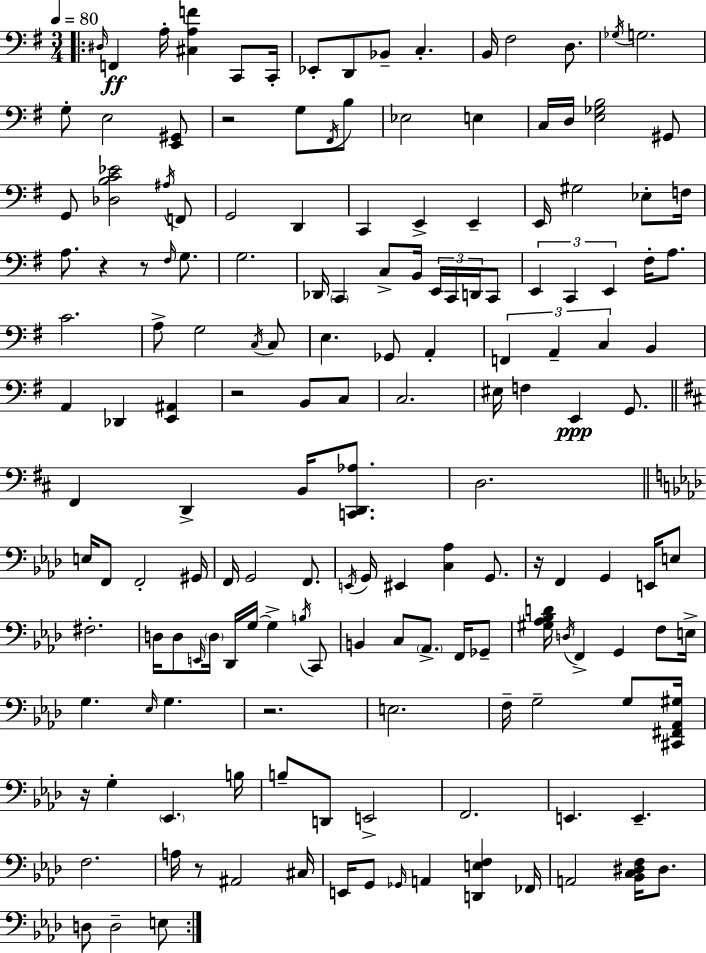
X:1
T:
M:3/4
L:1/8
Q:1/4=80
K:Em clef=bass
|: {^D,/2} !ff!=F,,2 .A,/2 [^C,A,=F]2 =C,, .=C,,/2 | ._E,, D,, !tenuto!_B,, .C,3 | B,,/2 F,4 D,3/2 | {/_G,/2} =G,6 |
.G, E,4 [E,,^G,,] | z4 G, {/F,,/2} B, | _E,4 =E,2 | C,/2 D,/2 [E,_G,B,]4 ^G,, |
G,, [_D,B,C_E]4 {/^A,/2} =F,, | G,,4 D,,2 | C,,2 !accent!E,,2 !tenuto!E,,2 | E,,/2 ^G,4 ._E, =F,/2 |
A,3/2 z2 z {F,/2} G,3/2 | G,6 | _D,,/2 C,,2 !accent!C, B,,/2 (3E,,/2 C,,/2 =D,,/2 C,, | (3E,,2 C,,2 E,,2 .F,/2 A,3/2 |
C6 | !accent!A, G,4 {/C,/2} C, | E,3 _G,, .A,,2 | (3=F,,2 !tenuto!A,,2 C,2 B,,2 |
A,,2 _D,,2 [E,,^A,,]2 | z4 B,, C, | C,6 | ^E,/2 =F,2 !ppp!=E,,2 G,,3/2 ||
K:D clef=bass
F,,2 !accent!D,,2 B,,/2 [=C,,D,,_A,]3/2 | D,6 ||
K:Fm clef=bass
=E,/2 F,, .F,,4 ^G,,/2 | F,,/2 G,,4 F,,3/2 | {/=E,,/2} G,,/2 ^E,,2 [C,A,]2 G,,3/2 | z/2 F,,2 G,,2 =E,,/2 =E, |
.^F,6 | =D,/2 =D, {=E,,/2} =D,/2 _D,,/2 G,/2- !accent!G,2 {/=B,/2} C,, | =B,,2 C, !accent!A,,3/2 F,,/2 !tenuto!_G,, | [^G,A,B,=D]/2 {/=D,/2} !accent!F,,2 =G,,2 F, !accent!=E,/2 |
G,3 {E,/2} G,3 | z6 | =E,6 | !tenuto!F,/2 !tenuto!G,4 G, [^C,,^F,,A,,^G,]/2 |
z/2 .G,2 E,,3 =B,/2 | !tenuto!=B, =D,, !accent!=E,,4 | F,,6 | =E,,3 !tenuto!=E,,3 |
F,6 | =A,/2 z ^A,,4 ^C,/2 | =E,,/2 G,, {_G,,/2} =A,,2 [=D,,=E,F,]2 _F,,/2 | =A,,4 [B,,C,^D,F,]/2 ^D,3/2 |
=D, !tenuto!=D,4 =E, :|